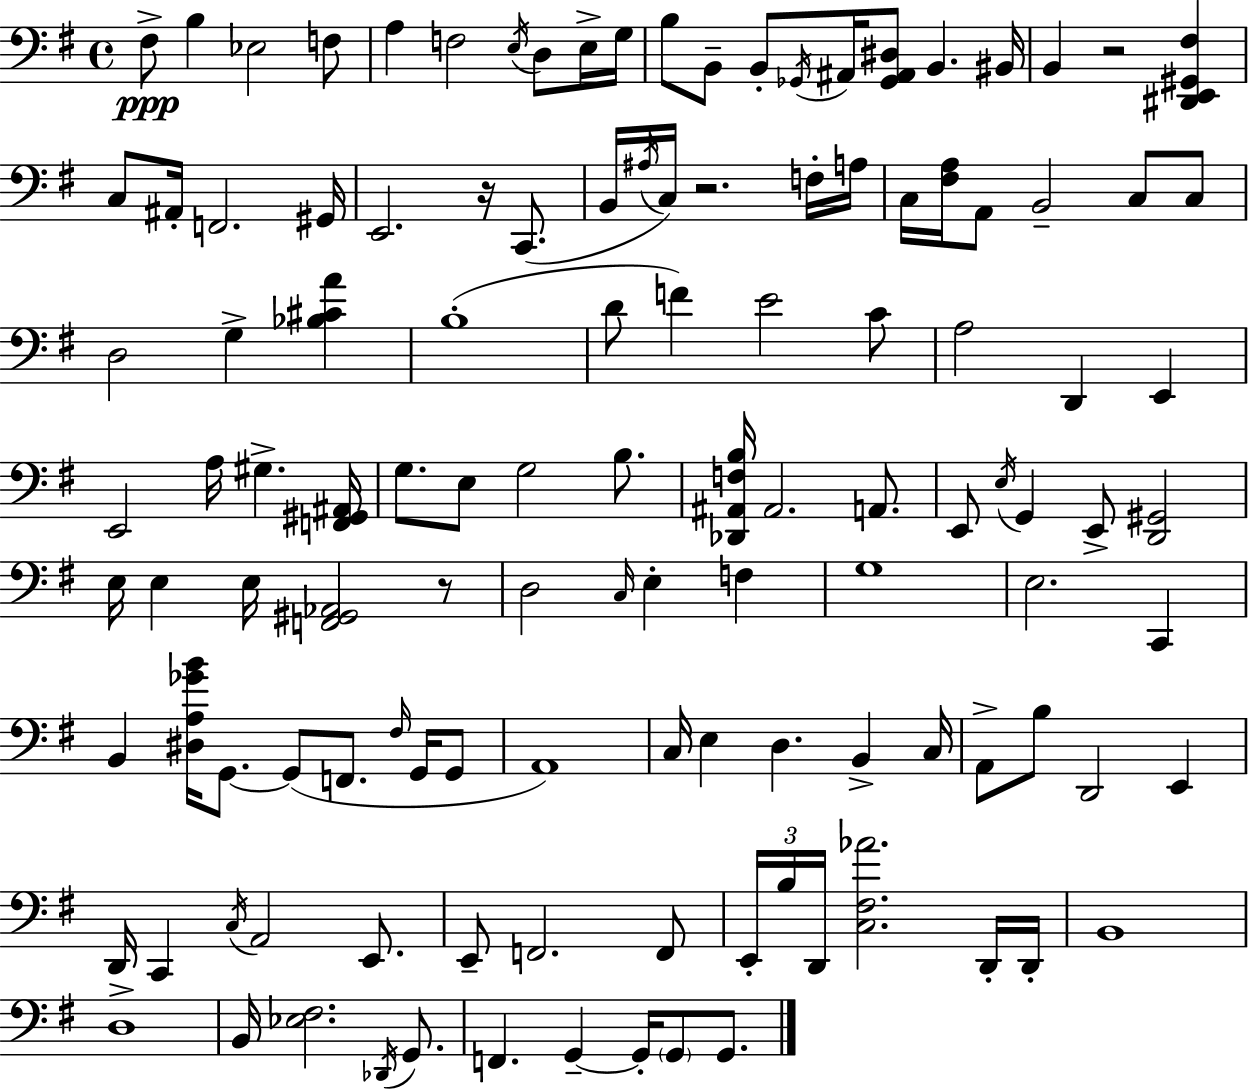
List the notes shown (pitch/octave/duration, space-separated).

F#3/e B3/q Eb3/h F3/e A3/q F3/h {E3/s} D3/e E3/s G3/s B3/e B2/e B2/e {Gb2/s} A#2/s [Gb2,A#2,D#3]/e B2/q. B#2/s B2/q R/h [D#2,E2,G#2,F#3]/q C3/e A#2/s F2/h. G#2/s E2/h. R/s C2/e. B2/s {A#3/s} C3/s R/h. F3/s A3/s C3/s [F#3,A3]/s A2/e B2/h C3/e C3/e D3/h G3/q [Bb3,C#4,A4]/q B3/w D4/e F4/q E4/h C4/e A3/h D2/q E2/q E2/h A3/s G#3/q. [F2,G#2,A#2]/s G3/e. E3/e G3/h B3/e. [Db2,A#2,F3,B3]/s A#2/h. A2/e. E2/e {E3/s} G2/q E2/e [D2,G#2]/h E3/s E3/q E3/s [F2,G#2,Ab2]/h R/e D3/h {C3/s} E3/q F3/q G3/w E3/h. C2/q B2/q [D#3,A3,Gb4,B4]/s G2/e. G2/e F2/e. {F#3/s} G2/s G2/e A2/w C3/s E3/q D3/q. B2/q C3/s A2/e B3/e D2/h E2/q D2/s C2/q {C3/s} A2/h E2/e. E2/e F2/h. F2/e 3(E2/s B3/s D2/s) [C3,F#3,Ab4]/h. D2/s D2/s B2/w D3/w B2/s [Eb3,F#3]/h. {Db2/s} G2/e. F2/q. G2/q G2/s G2/e G2/e.